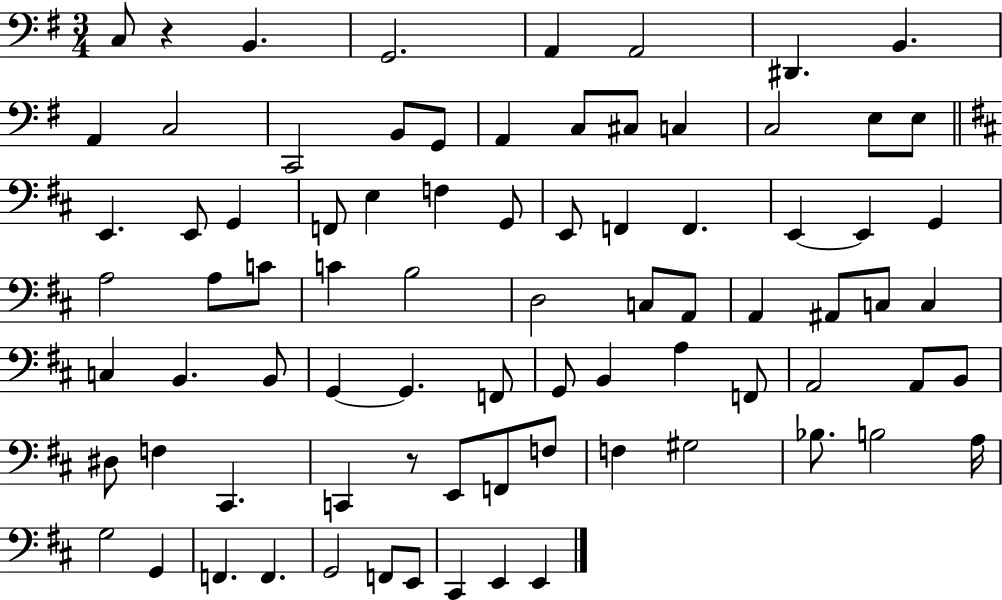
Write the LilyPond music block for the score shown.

{
  \clef bass
  \numericTimeSignature
  \time 3/4
  \key g \major
  c8 r4 b,4. | g,2. | a,4 a,2 | dis,4. b,4. | \break a,4 c2 | c,2 b,8 g,8 | a,4 c8 cis8 c4 | c2 e8 e8 | \break \bar "||" \break \key b \minor e,4. e,8 g,4 | f,8 e4 f4 g,8 | e,8 f,4 f,4. | e,4~ e,4 g,4 | \break a2 a8 c'8 | c'4 b2 | d2 c8 a,8 | a,4 ais,8 c8 c4 | \break c4 b,4. b,8 | g,4~ g,4. f,8 | g,8 b,4 a4 f,8 | a,2 a,8 b,8 | \break dis8 f4 cis,4. | c,4 r8 e,8 f,8 f8 | f4 gis2 | bes8. b2 a16 | \break g2 g,4 | f,4. f,4. | g,2 f,8 e,8 | cis,4 e,4 e,4 | \break \bar "|."
}